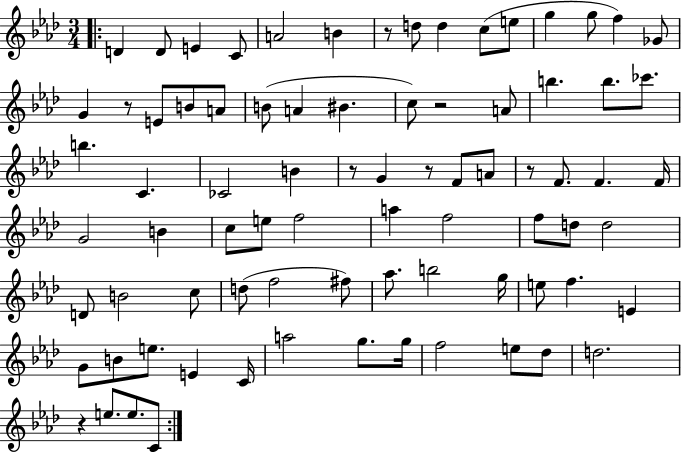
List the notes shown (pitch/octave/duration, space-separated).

D4/q D4/e E4/q C4/e A4/h B4/q R/e D5/e D5/q C5/e E5/e G5/q G5/e F5/q Gb4/e G4/q R/e E4/e B4/e A4/e B4/e A4/q B#4/q. C5/e R/h A4/e B5/q. B5/e. Cb6/e. B5/q. C4/q. Cb4/h B4/q R/e G4/q R/e F4/e A4/e R/e F4/e. F4/q. F4/s G4/h B4/q C5/e E5/e F5/h A5/q F5/h F5/e D5/e D5/h D4/e B4/h C5/e D5/e F5/h F#5/e Ab5/e. B5/h G5/s E5/e F5/q. E4/q G4/e B4/e E5/e. E4/q C4/s A5/h G5/e. G5/s F5/h E5/e Db5/e D5/h. R/q E5/e. E5/e. C4/e